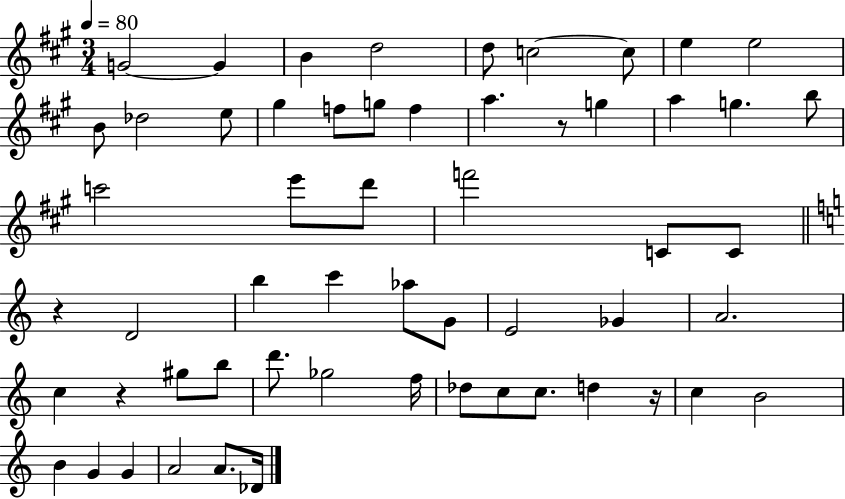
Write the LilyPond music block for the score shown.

{
  \clef treble
  \numericTimeSignature
  \time 3/4
  \key a \major
  \tempo 4 = 80
  g'2~ g'4 | b'4 d''2 | d''8 c''2~ c''8 | e''4 e''2 | \break b'8 des''2 e''8 | gis''4 f''8 g''8 f''4 | a''4. r8 g''4 | a''4 g''4. b''8 | \break c'''2 e'''8 d'''8 | f'''2 c'8 c'8 | \bar "||" \break \key a \minor r4 d'2 | b''4 c'''4 aes''8 g'8 | e'2 ges'4 | a'2. | \break c''4 r4 gis''8 b''8 | d'''8. ges''2 f''16 | des''8 c''8 c''8. d''4 r16 | c''4 b'2 | \break b'4 g'4 g'4 | a'2 a'8. des'16 | \bar "|."
}